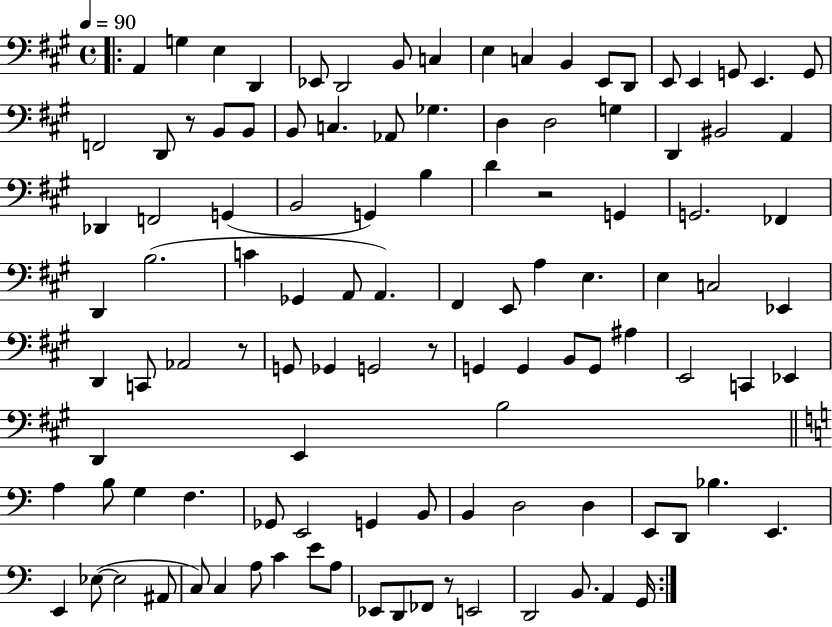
A2/q G3/q E3/q D2/q Eb2/e D2/h B2/e C3/q E3/q C3/q B2/q E2/e D2/e E2/e E2/q G2/e E2/q. G2/e F2/h D2/e R/e B2/e B2/e B2/e C3/q. Ab2/e Gb3/q. D3/q D3/h G3/q D2/q B#2/h A2/q Db2/q F2/h G2/q B2/h G2/q B3/q D4/q R/h G2/q G2/h. Fb2/q D2/q B3/h. C4/q Gb2/q A2/e A2/q. F#2/q E2/e A3/q E3/q. E3/q C3/h Eb2/q D2/q C2/e Ab2/h R/e G2/e Gb2/q G2/h R/e G2/q G2/q B2/e G2/e A#3/q E2/h C2/q Eb2/q D2/q E2/q B3/h A3/q B3/e G3/q F3/q. Gb2/e E2/h G2/q B2/e B2/q D3/h D3/q E2/e D2/e Bb3/q. E2/q. E2/q Eb3/e Eb3/h A#2/e C3/e C3/q A3/e C4/q E4/e A3/e Eb2/e D2/e Fb2/e R/e E2/h D2/h B2/e. A2/q G2/s